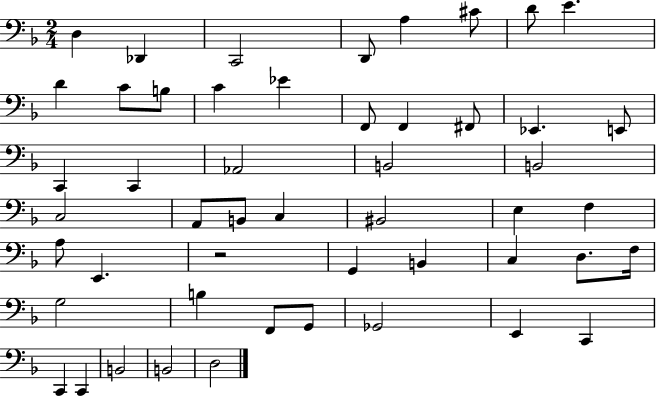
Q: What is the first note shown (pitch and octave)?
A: D3